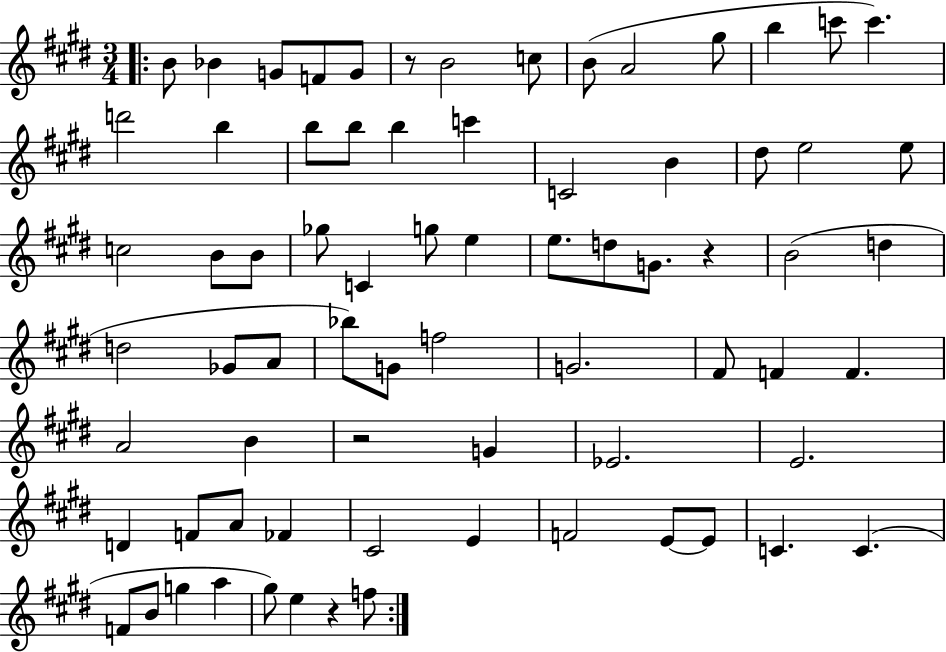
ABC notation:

X:1
T:
M:3/4
L:1/8
K:E
|: B _B2 =G =F =G | z B4 =c | (B A4 g | b2 =c' =c'3) |
=d'4 b2 | b b b2 =c'2 | =C4 B2 | d e4 e |
=c4 B B | _g =C2 =g e2 | e3/2 =d =G3/2 z2 | (B4 =d2 |
=d4 _G A | _b) =G =f4 | =G6 | F =F2 =F3 |
A4 B2 | z4 =G2 | _E6 | E6 |
=D2 =F A _F2 | C4 E2 | =F4 E- E | =C3 (=C3 |
=F B =g2 a2 | g) e2 z2 =f :|